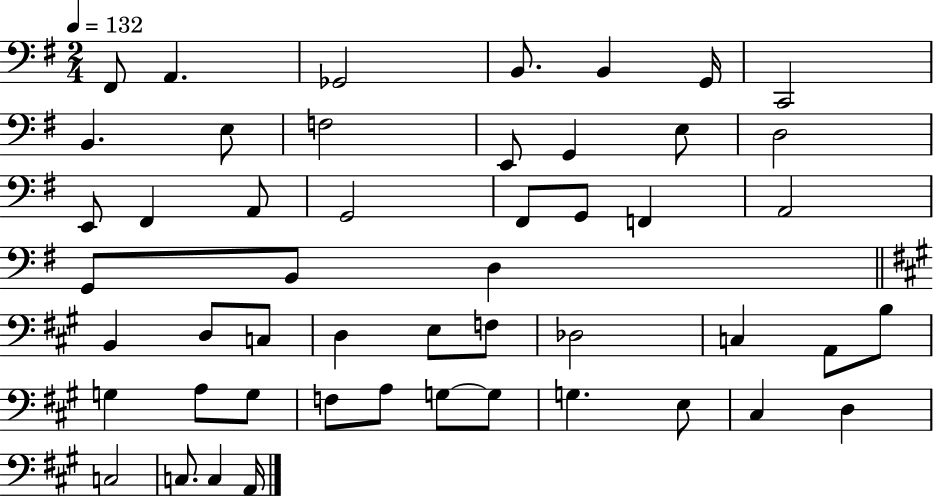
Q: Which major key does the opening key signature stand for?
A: G major